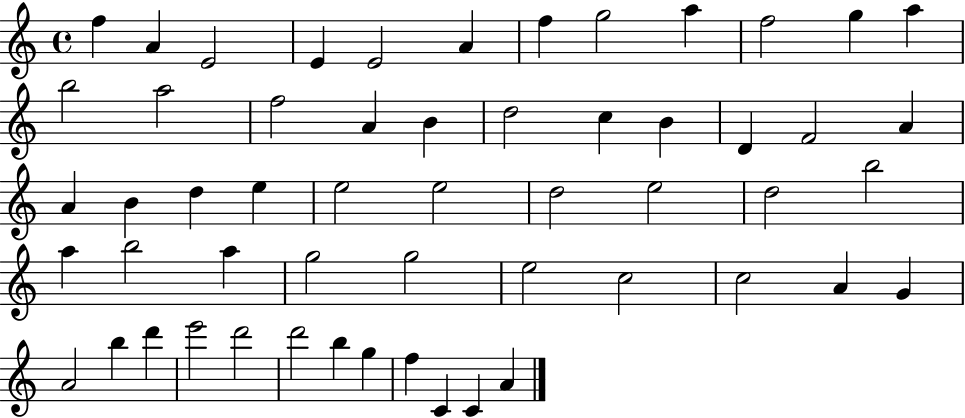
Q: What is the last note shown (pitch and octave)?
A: A4